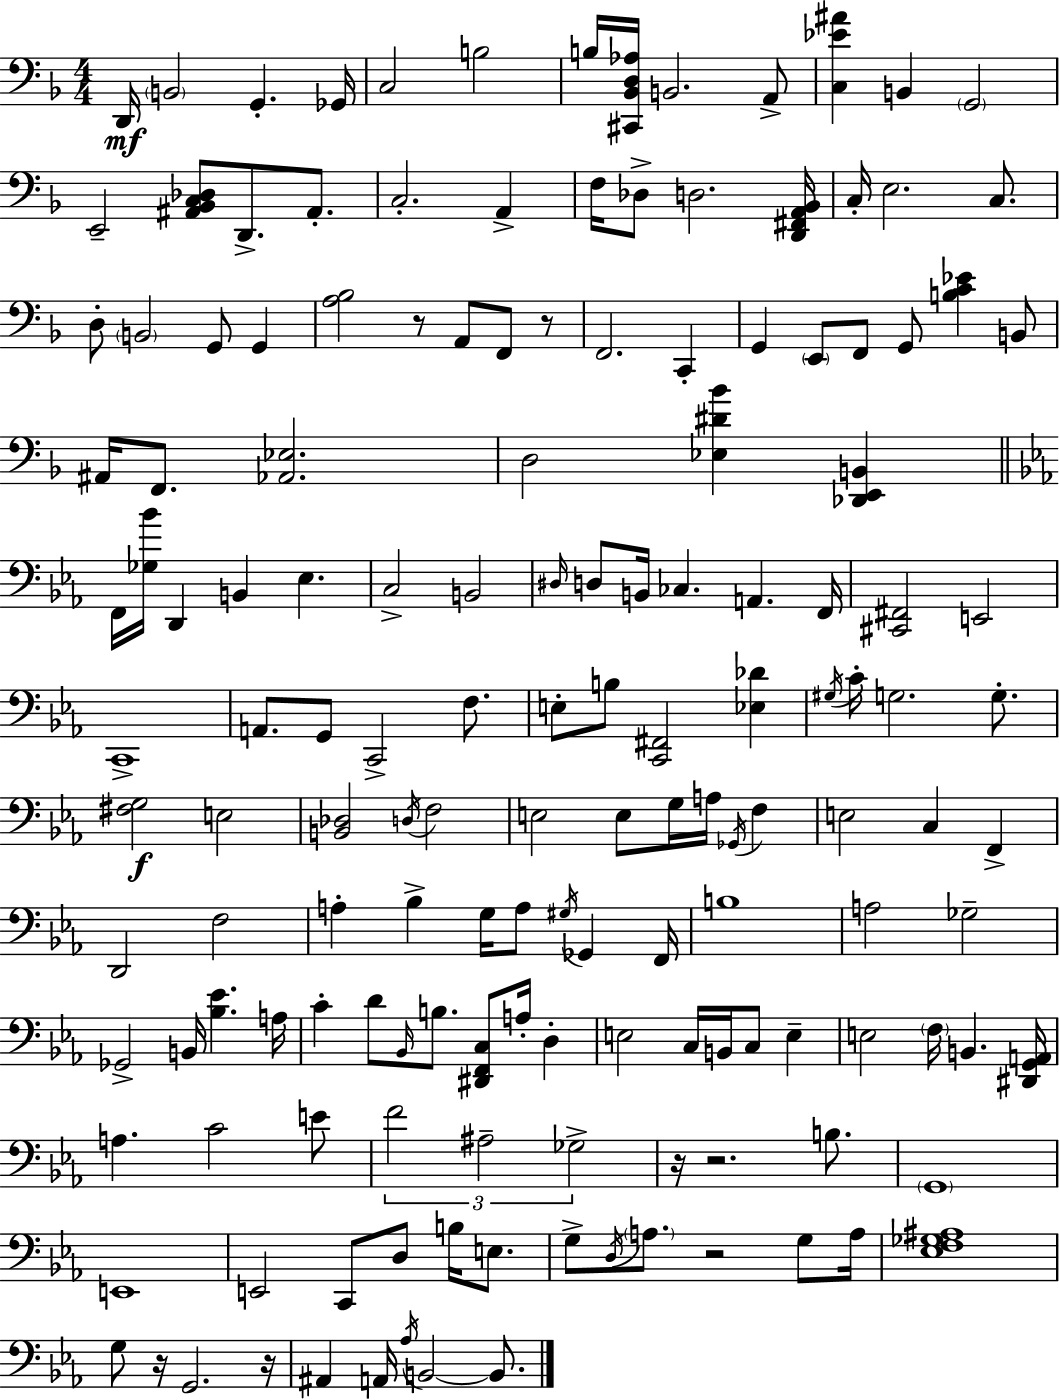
{
  \clef bass
  \numericTimeSignature
  \time 4/4
  \key f \major
  d,16\mf \parenthesize b,2 g,4.-. ges,16 | c2 b2 | b16 <cis, bes, d aes>16 b,2. a,8-> | <c ees' ais'>4 b,4 \parenthesize g,2 | \break e,2-- <ais, bes, c des>8 d,8.-> ais,8.-. | c2.-. a,4-> | f16 des8-> d2. <d, fis, a, bes,>16 | c16-. e2. c8. | \break d8-. \parenthesize b,2 g,8 g,4 | <a bes>2 r8 a,8 f,8 r8 | f,2. c,4-. | g,4 \parenthesize e,8 f,8 g,8 <b c' ees'>4 b,8 | \break ais,16 f,8. <aes, ees>2. | d2 <ees dis' bes'>4 <des, e, b,>4 | \bar "||" \break \key c \minor f,16 <ges bes'>16 d,4 b,4 ees4. | c2-> b,2 | \grace { dis16 } d8 b,16 ces4. a,4. f,16 | <cis, fis,>2 e,2 | \break c,1-> | a,8. g,8 c,2-> f8. | e8-. b8 <c, fis,>2 <ees des'>4 | \acciaccatura { gis16 } c'16-. g2. g8.-. | \break <fis g>2\f e2 | <b, des>2 \acciaccatura { d16 } f2 | e2 e8 g16 a16 \acciaccatura { ges,16 } f4 | e2 c4 f,4-> | \break d,2 f2 | a4-. bes4-> g16 a8 \acciaccatura { gis16 } ges,4 f,16 | b1 | a2 ges2-- | \break ges,2-> b,16 <bes ees'>4. a16 | c'4-. d'8 \grace { bes,16 } b8. <dis, f, c>8 a16-. d4-. | e2 c16 b,16 c8 e4-- | e2 \parenthesize f16 b,4. <dis, g, a,>16 | \break a4. c'2 e'8 | \tuplet 3/2 { f'2 ais2-- ges2-> } | r16 r2. b8. | \parenthesize g,1 | \break e,1 | e,2 c,8 d8 b16 e8. | g8-> \acciaccatura { d16 } \parenthesize a8. r2 g8 a16 | <ees f ges ais>1 | \break g8 r16 g,2. r16 | ais,4 a,16 \acciaccatura { aes16 } b,2~ b,8. | \bar "|."
}